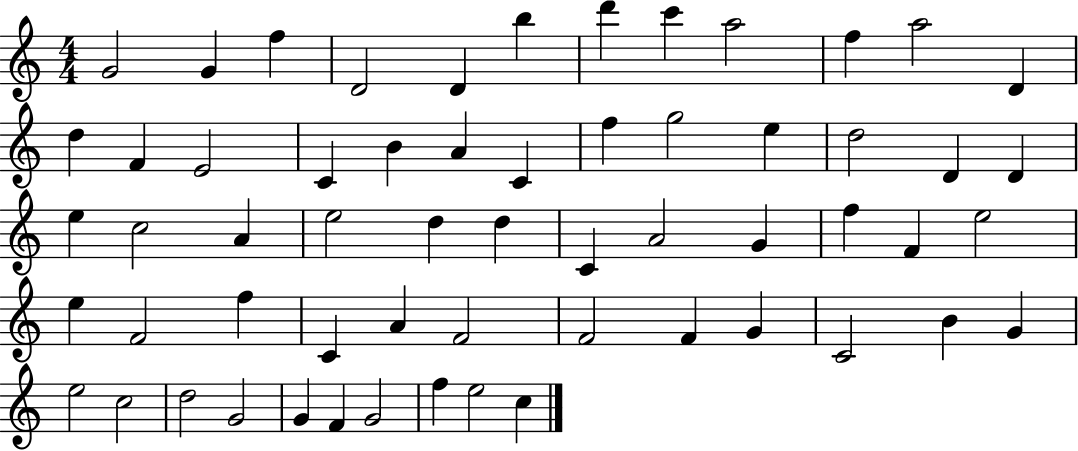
G4/h G4/q F5/q D4/h D4/q B5/q D6/q C6/q A5/h F5/q A5/h D4/q D5/q F4/q E4/h C4/q B4/q A4/q C4/q F5/q G5/h E5/q D5/h D4/q D4/q E5/q C5/h A4/q E5/h D5/q D5/q C4/q A4/h G4/q F5/q F4/q E5/h E5/q F4/h F5/q C4/q A4/q F4/h F4/h F4/q G4/q C4/h B4/q G4/q E5/h C5/h D5/h G4/h G4/q F4/q G4/h F5/q E5/h C5/q